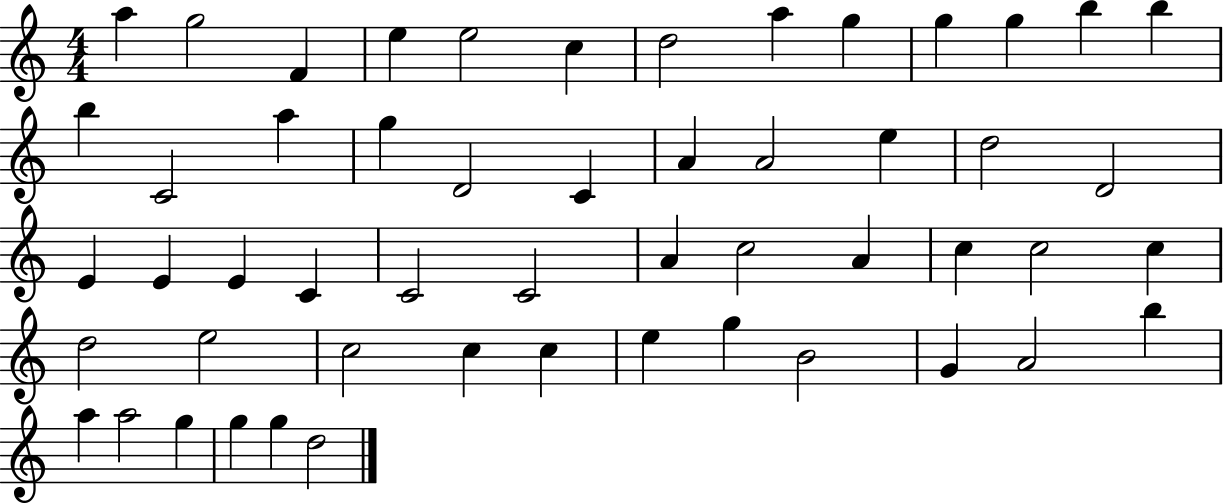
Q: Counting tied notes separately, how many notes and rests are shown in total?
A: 53